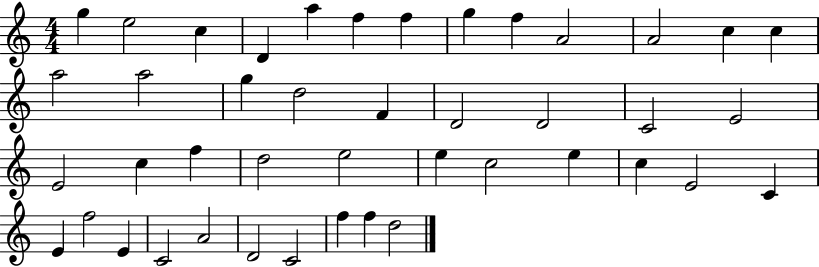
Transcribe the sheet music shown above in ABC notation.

X:1
T:
M:4/4
L:1/8
K:C
g2 e4 c2 | D2 a2 f2 f2 | g2 f2 A4 | A4 c2 c2 |
a4 a4 | g2 d4 F2 | D4 D4 | C4 E4 |
E4 c2 f2 | d4 e4 | e2 c4 e2 | c2 E4 C2 |
E2 f4 E2 | C4 A4 | D4 C4 | f2 f2 d4 |]